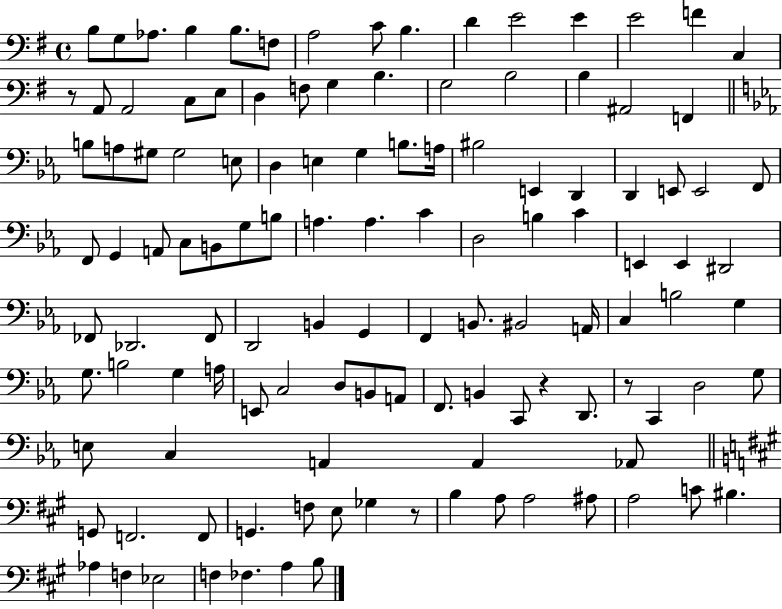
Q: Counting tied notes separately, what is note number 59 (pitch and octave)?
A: E2